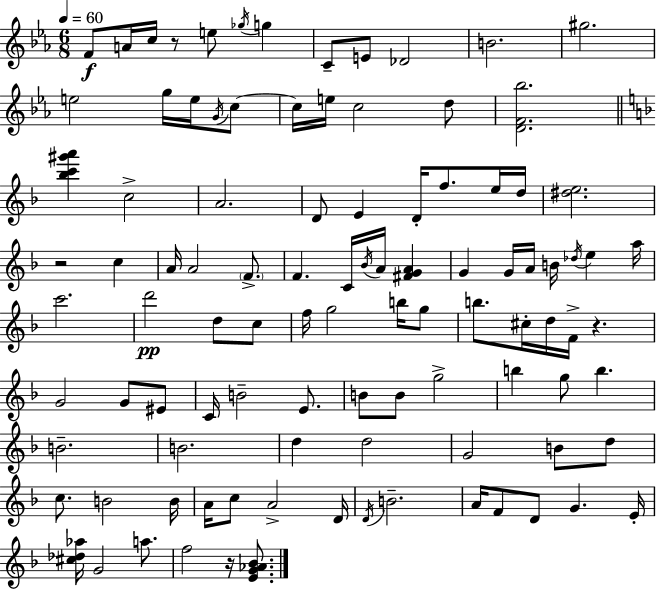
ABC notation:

X:1
T:
M:6/8
L:1/8
Q:1/4=60
K:Eb
!f!F =A/2 c/2 z =e {/_g/2} =g2 | !tenuto!C =E _D4 | =B6 | ^g6 |
=e4 g/2 =e/2 {/G/2} c- | c/2 =e/2 c4 d | [DFb]6 ||
K:Dm
[bc'^g'a']2 !accent!c4 | A6 | D E2 .D/2 f3/2 e/2 d/2 | [^de]6 |
z4 c2 | A/2 A4 !accent!F3/2 | F3 C/2 {/B/2} A/2 [^FGA]2 | G2 G/2 A/2 =B/2 {/_d/2} e2 a/2 |
c'6 | !pp!d'4 d c | f/2 g4 =b/2 g | =b3/2 .^c/2 d/2 !accent!F/2 z3 |
G4 G ^E | C/2 !tenuto!=B4 E3/2 | =B =B !accent!g4 | =b2 g =b3 |
!tenuto!=B6 | =B6 | d2 d4 | G4 =B d |
c3/2 =B4 =B/2 | A/2 c !accent!A4 D/2 | {/D/2} !tenuto!=B6 | A/2 F D G3 .E/2 |
[^c_d_a]/2 G4 =a3/2 | f4 z/2 [EG_AB]3/2 |]